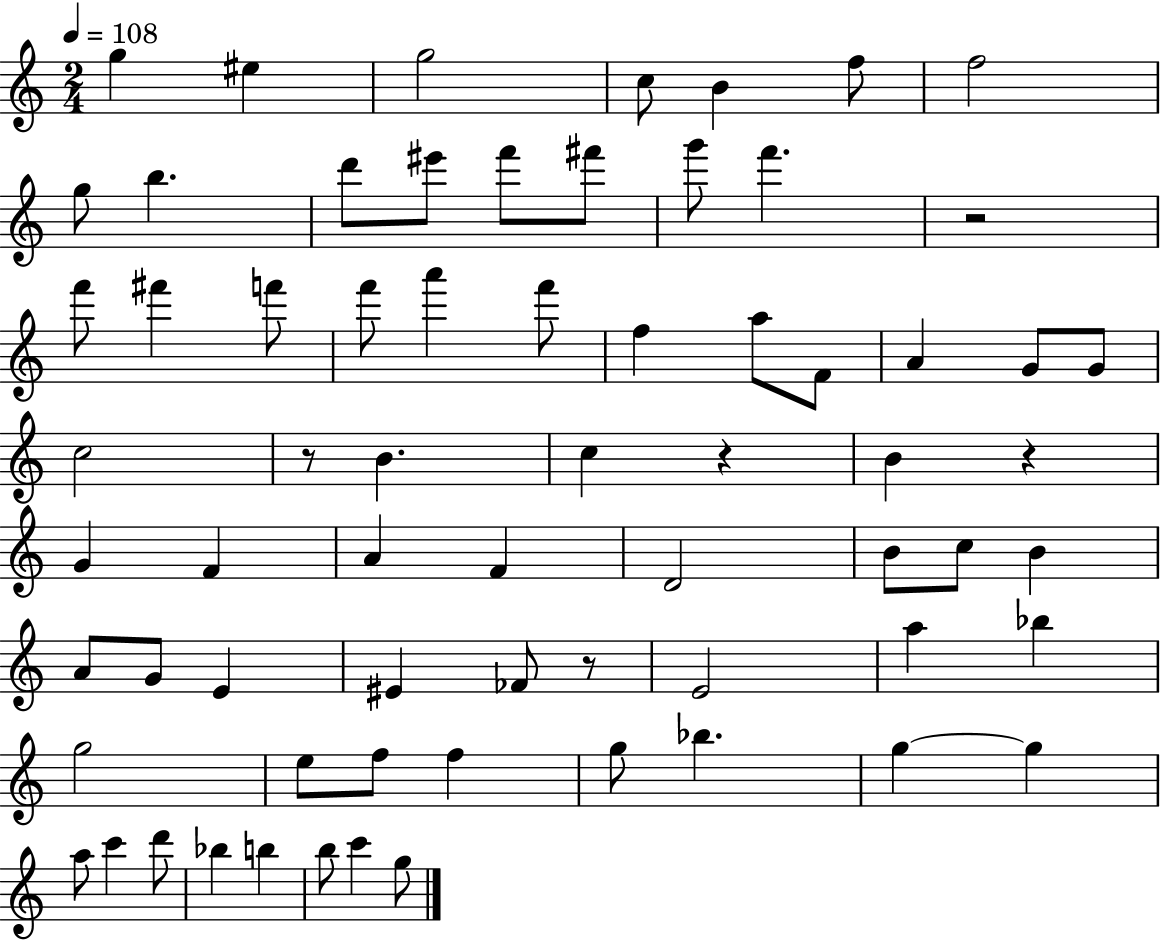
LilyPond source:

{
  \clef treble
  \numericTimeSignature
  \time 2/4
  \key c \major
  \tempo 4 = 108
  g''4 eis''4 | g''2 | c''8 b'4 f''8 | f''2 | \break g''8 b''4. | d'''8 eis'''8 f'''8 fis'''8 | g'''8 f'''4. | r2 | \break f'''8 fis'''4 f'''8 | f'''8 a'''4 f'''8 | f''4 a''8 f'8 | a'4 g'8 g'8 | \break c''2 | r8 b'4. | c''4 r4 | b'4 r4 | \break g'4 f'4 | a'4 f'4 | d'2 | b'8 c''8 b'4 | \break a'8 g'8 e'4 | eis'4 fes'8 r8 | e'2 | a''4 bes''4 | \break g''2 | e''8 f''8 f''4 | g''8 bes''4. | g''4~ g''4 | \break a''8 c'''4 d'''8 | bes''4 b''4 | b''8 c'''4 g''8 | \bar "|."
}